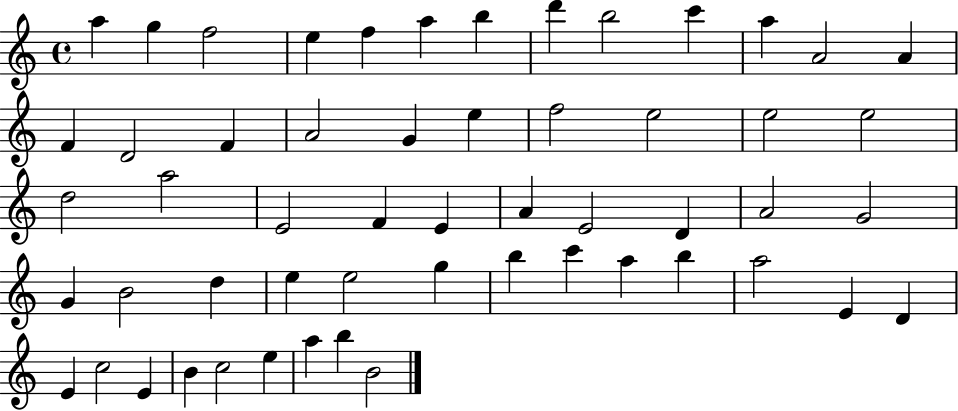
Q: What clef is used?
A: treble